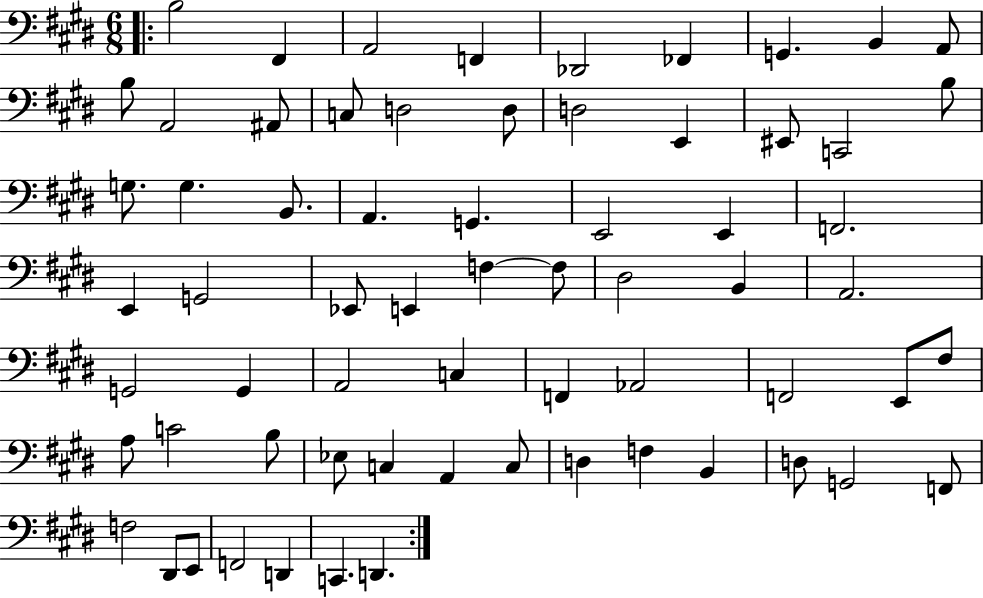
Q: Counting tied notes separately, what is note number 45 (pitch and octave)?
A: E2